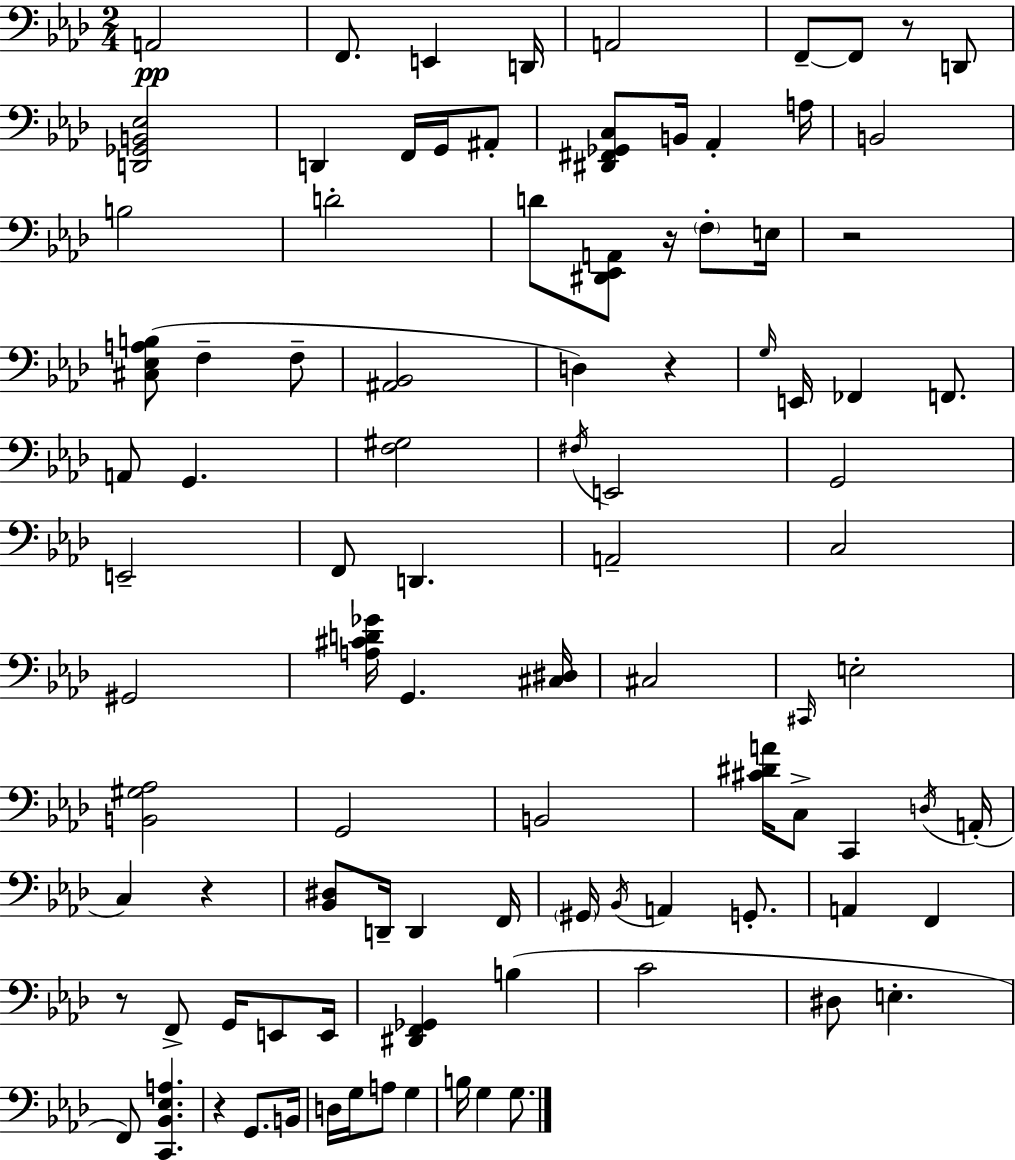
A2/h F2/e. E2/q D2/s A2/h F2/e F2/e R/e D2/e [D2,Gb2,B2,Eb3]/h D2/q F2/s G2/s A#2/e [D#2,F#2,Gb2,C3]/e B2/s Ab2/q A3/s B2/h B3/h D4/h D4/e [D#2,Eb2,A2]/e R/s F3/e E3/s R/h [C#3,Eb3,A3,B3]/e F3/q F3/e [A#2,Bb2]/h D3/q R/q {G3/s} E2/s Fb2/q F2/e. A2/e G2/q. [F3,G#3]/h {F#3/s} E2/h G2/h E2/h F2/e D2/q. A2/h C3/h G#2/h [A3,C#4,D4,Gb4]/s G2/q. [C#3,D#3]/s C#3/h {C#2/s} E3/h [B2,G#3,Ab3]/h G2/h B2/h [C#4,D#4,A4]/s C3/e C2/q {D3/s} A2/s C3/q R/q [Bb2,D#3]/e D2/s D2/q F2/s G#2/s {Bb2/s} A2/q G2/e. A2/q F2/q R/e F2/e G2/s E2/e E2/s [D#2,F2,Gb2]/q B3/q C4/h D#3/e E3/q. F2/e [C2,Bb2,Eb3,A3]/q. R/q G2/e. B2/s D3/s G3/s A3/e G3/q B3/s G3/q G3/e.